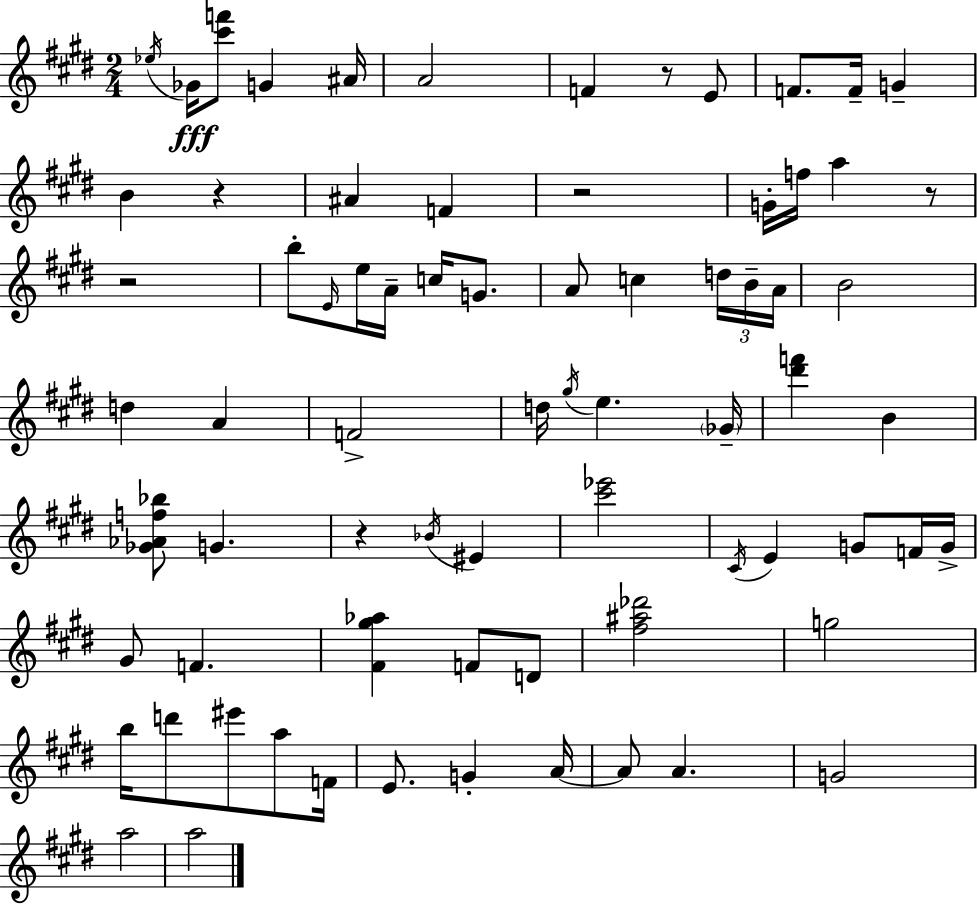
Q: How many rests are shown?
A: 6